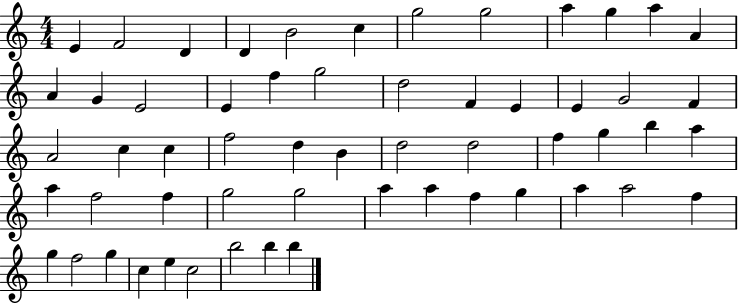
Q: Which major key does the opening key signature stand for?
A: C major